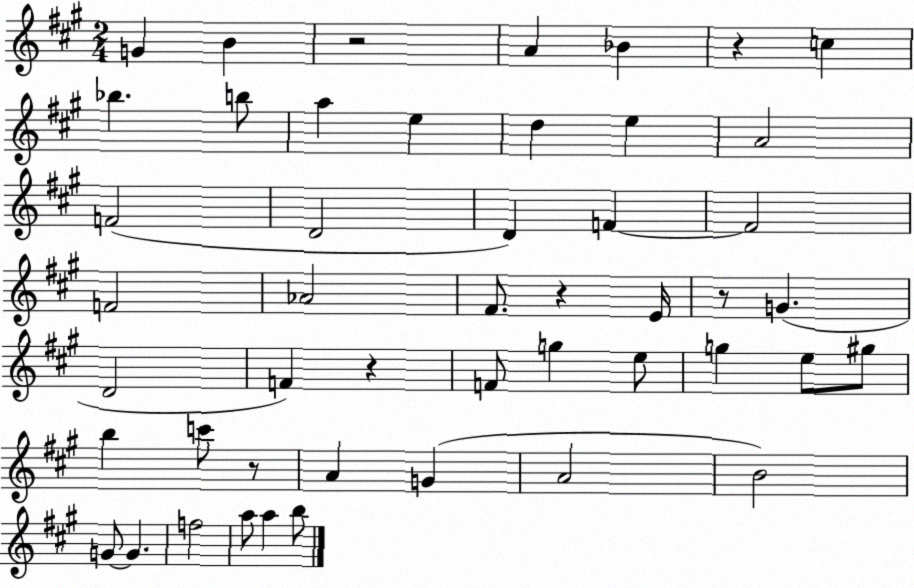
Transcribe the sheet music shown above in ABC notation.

X:1
T:
M:2/4
L:1/8
K:A
=G2 B2 | z4 | A2 _B2 | z2 =c2 |
_b3 =b | a2 e2 | d2 e2 | A4 |
(=F4 | D4 | D2) =F2- | =F4 |
=F4 | _A4 | F3/2 z2 E/2 | z (=G3 |
D4 | =F2) z2 | =F =g2 e | =g2 e ^g |
b2 =c' z | A2 (=G2 | A4 | B4) |
=G- =G3 | =f4 | a a2 b |]